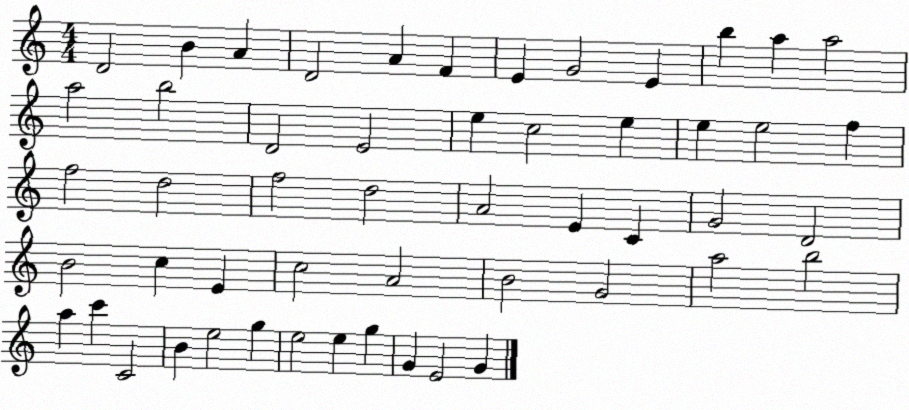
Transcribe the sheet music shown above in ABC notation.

X:1
T:
M:4/4
L:1/8
K:C
D4 B2 A2 | D4 A2 F2 | E2 G4 E2 | b2 a2 a4 |
a4 b4 | D4 E4 | e2 c4 e2 | e2 e4 f2 |
f4 d4 | f4 d4 | A4 E2 C2 | G4 D4 |
B4 c2 E2 | c4 A4 | B4 G4 | a4 b4 |
a2 c'2 C4 | B2 e4 g2 | e4 e2 g2 | G2 E4 G2 |]